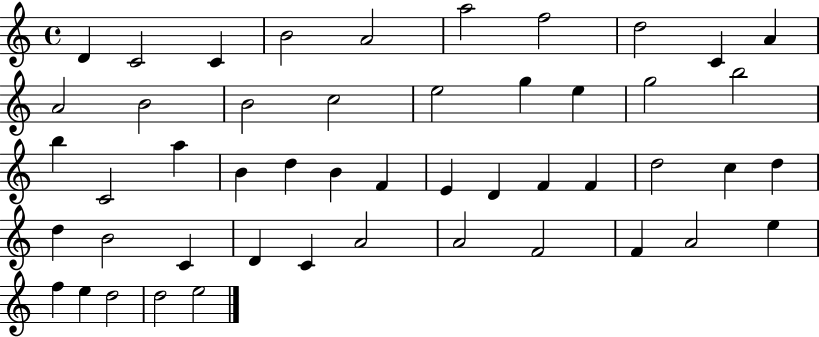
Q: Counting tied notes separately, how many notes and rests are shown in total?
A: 49